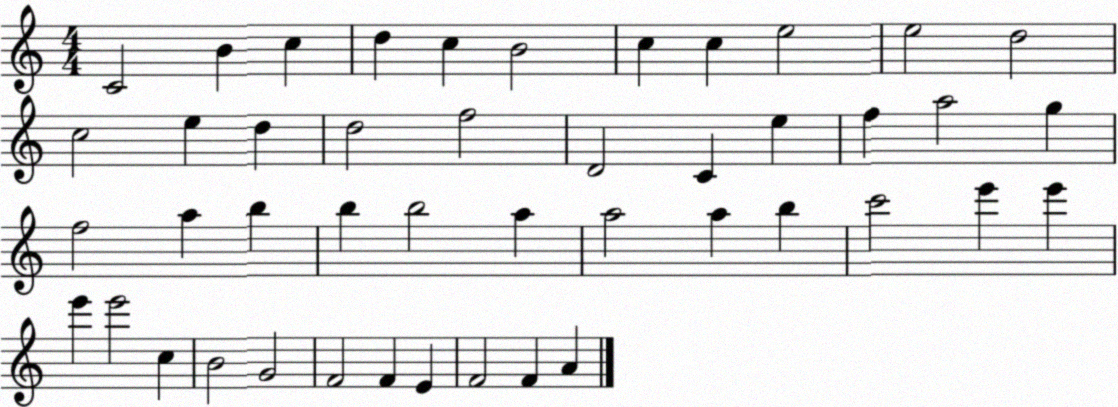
X:1
T:
M:4/4
L:1/8
K:C
C4 B2 c2 | d2 c2 B4 | c2 c2 e4 | e4 d4 |
c4 e2 d2 | d4 f4 | D4 C2 e2 | f2 a4 g2 |
f4 a2 b2 | b2 b4 a2 | a4 a2 b2 | c'4 e'2 e'2 |
e'2 e'4 c2 | B4 G4 | F4 F2 E2 | F4 F2 A2 |]